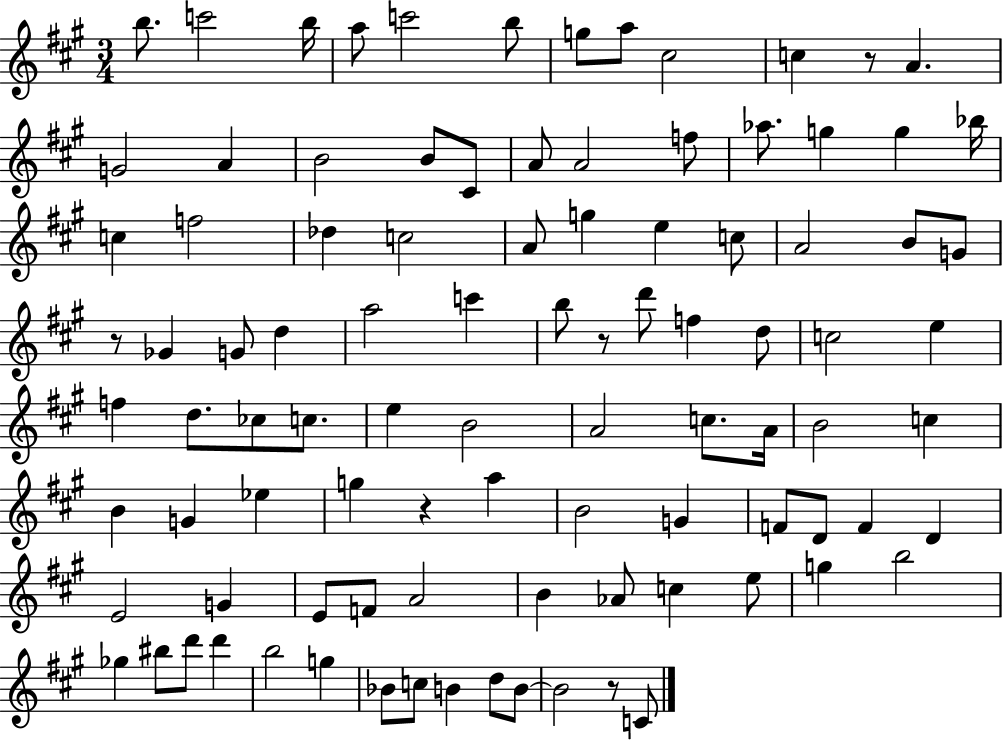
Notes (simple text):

B5/e. C6/h B5/s A5/e C6/h B5/e G5/e A5/e C#5/h C5/q R/e A4/q. G4/h A4/q B4/h B4/e C#4/e A4/e A4/h F5/e Ab5/e. G5/q G5/q Bb5/s C5/q F5/h Db5/q C5/h A4/e G5/q E5/q C5/e A4/h B4/e G4/e R/e Gb4/q G4/e D5/q A5/h C6/q B5/e R/e D6/e F5/q D5/e C5/h E5/q F5/q D5/e. Cb5/e C5/e. E5/q B4/h A4/h C5/e. A4/s B4/h C5/q B4/q G4/q Eb5/q G5/q R/q A5/q B4/h G4/q F4/e D4/e F4/q D4/q E4/h G4/q E4/e F4/e A4/h B4/q Ab4/e C5/q E5/e G5/q B5/h Gb5/q B#5/e D6/e D6/q B5/h G5/q Bb4/e C5/e B4/q D5/e B4/e B4/h R/e C4/e